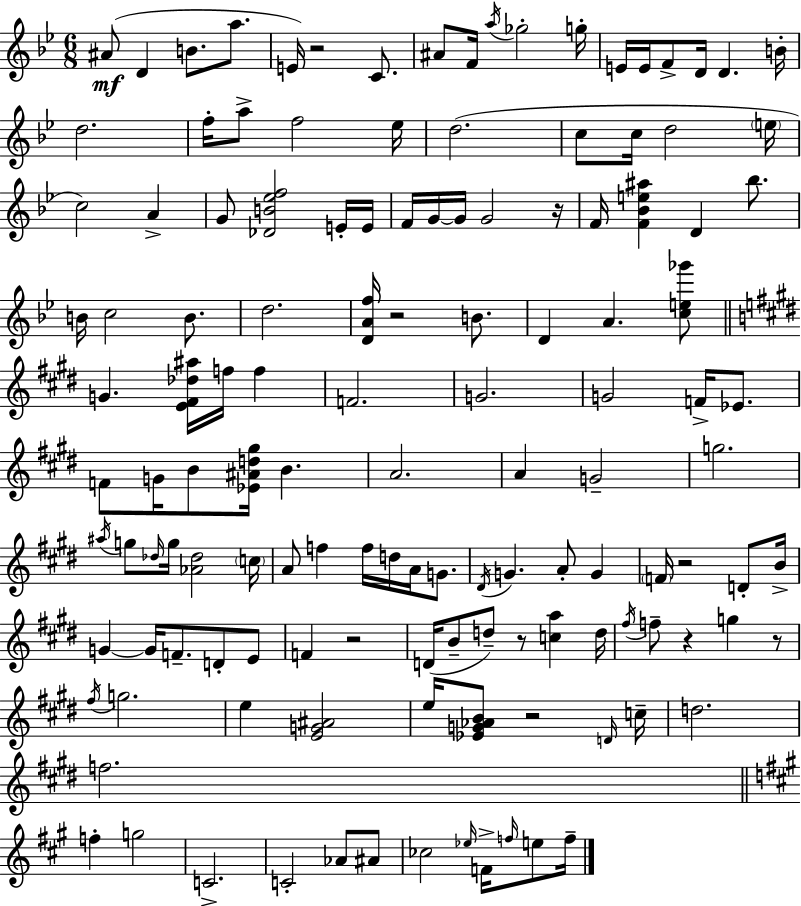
{
  \clef treble
  \numericTimeSignature
  \time 6/8
  \key bes \major
  ais'8(\mf d'4 b'8. a''8. | e'16) r2 c'8. | ais'8 f'16 \acciaccatura { a''16 } ges''2-. g''16-. | e'16 e'16 f'8-> d'16 d'4. b'16-. | \break d''2. | f''16-. a''8-> f''2 ees''16 | d''2.( | c''8 c''16 d''2 \parenthesize e''16 | \break c''2) a'4-> | g'8 <des' b' ees'' f''>2 e'16-. e'16 | f'16 g'16~ g'16 g'2 r16 | f'16 <f' bes' e'' ais''>4 d'4 bes''8. | \break b'16 c''2 b'8. | d''2. | <d' a' f''>16 r2 b'8. | d'4 a'4. <c'' e'' ges'''>8 | \break \bar "||" \break \key e \major g'4. <e' fis' des'' ais''>16 f''16 f''4 | f'2. | g'2. | g'2 f'16-> ees'8. | \break f'8 g'16 b'8 <ees' ais' d'' gis''>16 b'4. | a'2. | a'4 g'2-- | g''2. | \break \acciaccatura { ais''16 } g''8 \grace { des''16 } g''16 <aes' des''>2 \parenthesize c''16 | a'8 f''4 f''16 d''16 a'16 g'8. | \acciaccatura { dis'16 } g'4. a'8-. g'4 | \parenthesize f'16 r2 d'8-. b'16-> | \break g'4~ g'16 f'8.-- d'8-. e'8 | f'4 r2 | d'16( b'8-- d''8--) r8 <c'' a''>4 d''16 | \acciaccatura { fis''16 } f''8-- r4 g''4 r8 | \break \acciaccatura { fis''16 } g''2. | e''4 <e' g' ais'>2 | e''16 <ees' g' aes' b'>8 r2 \grace { d'16 } c''16-- | d''2. | \break f''2. | \bar "||" \break \key a \major f''4-. g''2 | c'2.-> | c'2-. aes'8 ais'8 | ces''2 \grace { ees''16 } f'16-> \grace { f''16 } e''8 f''16-- | \break \bar "|."
}